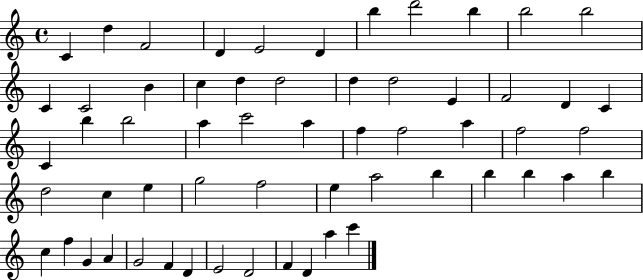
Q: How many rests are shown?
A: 0